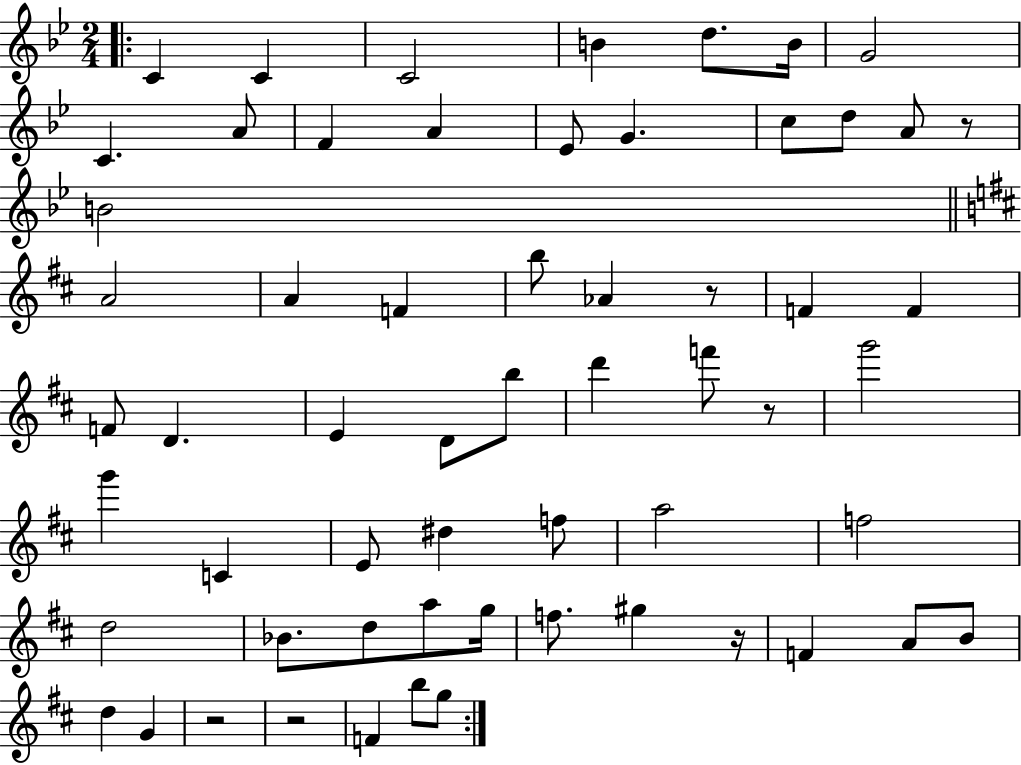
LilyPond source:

{
  \clef treble
  \numericTimeSignature
  \time 2/4
  \key bes \major
  \repeat volta 2 { \bar ".|:" c'4 c'4 | c'2 | b'4 d''8. b'16 | g'2 | \break c'4. a'8 | f'4 a'4 | ees'8 g'4. | c''8 d''8 a'8 r8 | \break b'2 | \bar "||" \break \key d \major a'2 | a'4 f'4 | b''8 aes'4 r8 | f'4 f'4 | \break f'8 d'4. | e'4 d'8 b''8 | d'''4 f'''8 r8 | g'''2 | \break g'''4 c'4 | e'8 dis''4 f''8 | a''2 | f''2 | \break d''2 | bes'8. d''8 a''8 g''16 | f''8. gis''4 r16 | f'4 a'8 b'8 | \break d''4 g'4 | r2 | r2 | f'4 b''8 g''8 | \break }
}